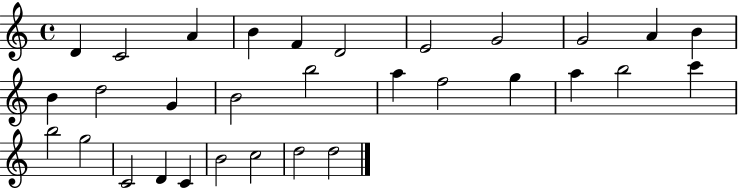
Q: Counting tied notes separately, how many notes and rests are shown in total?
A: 31